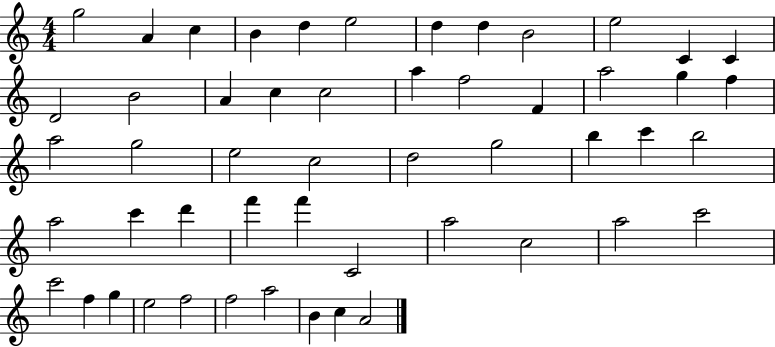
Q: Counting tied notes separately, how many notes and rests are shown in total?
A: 52